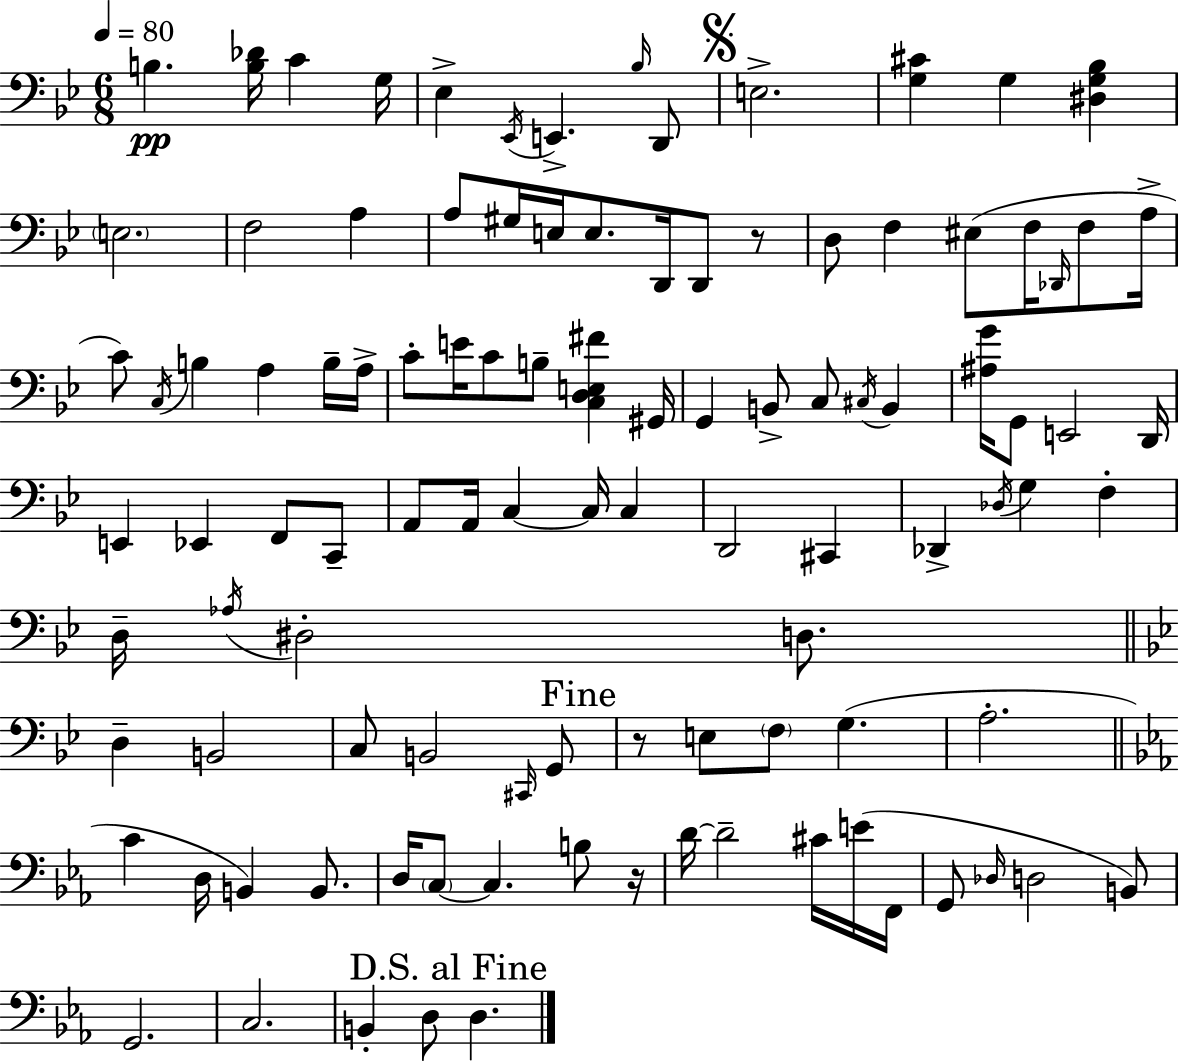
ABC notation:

X:1
T:
M:6/8
L:1/8
Q:1/4=80
K:Bb clef=bass
!pp!=B,3 [=B,_D]/2 C2 G,/2 | !accent!E,2 {/E,,/2} !accent!=E,,3 {B,/2} D,, !segno!| !accent!=E,6 | [G,^C]2 G,2 [^D,G,B,]2 |
=E,6 | F,4 A,2 | A, ^G,/2 =E,/2 =E,3/2 D,,/2 D,, z | D, F,2 (^E, F,/2 {_D,,/2} F, !accent!A,/2 |
C) {/C,/2} =B,2 A,2 !tenuto!=B,/2 !accent!A,/2 | .C =E/2 C !tenuto!=B, [C,D,=E,^F]2 ^G,,/2 | G,,2 !accent!=B,, C, {/^C,/2} =B,,2 | [^A,G]/2 G,, =E,,4 D,,/2 |
=E,,2 _E,,2 F,, !tenuto!C,, | A,, A,,/2 C,2- C,/2 C,2 | D,,4 ^C,,2 | !accent!_D,,2 {/_D,/2} G,2 .F,2 |
!tenuto!D,/2 {/_A,/2} .^D,4 =D,3/2 ||
K:Bb clef=bass
!tenuto!D,2 =B,,4 | C, =B,,4 {^C,,/2} G,, "^Fine"| z =E, F, (G,3 | .A,6 ||
K:Cm clef=bass
C2 D,/2 =B,,2) =B,,3/2 | D,/2 C,- C,3 =B, z/2 | D/2- !tenuto!D4 ^C/2 (=E/2 F,,/2 | G,, {_D,/2} =D,4 =B,,) |
G,,6 | C,6 | .=B,,2 D, D,3 "^D.S. al Fine"|]